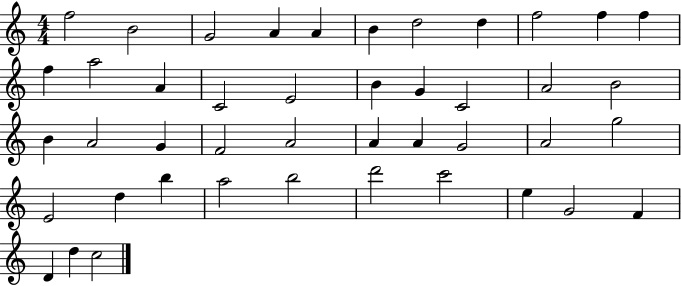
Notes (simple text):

F5/h B4/h G4/h A4/q A4/q B4/q D5/h D5/q F5/h F5/q F5/q F5/q A5/h A4/q C4/h E4/h B4/q G4/q C4/h A4/h B4/h B4/q A4/h G4/q F4/h A4/h A4/q A4/q G4/h A4/h G5/h E4/h D5/q B5/q A5/h B5/h D6/h C6/h E5/q G4/h F4/q D4/q D5/q C5/h